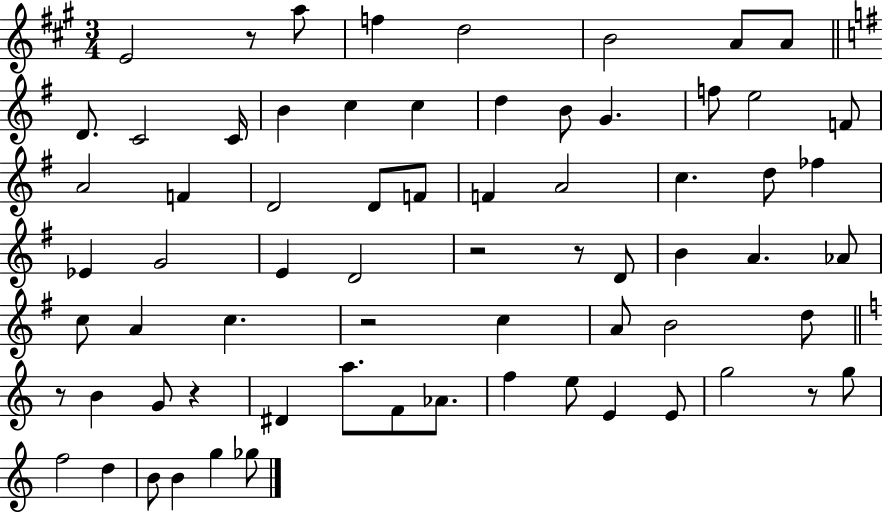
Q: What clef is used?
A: treble